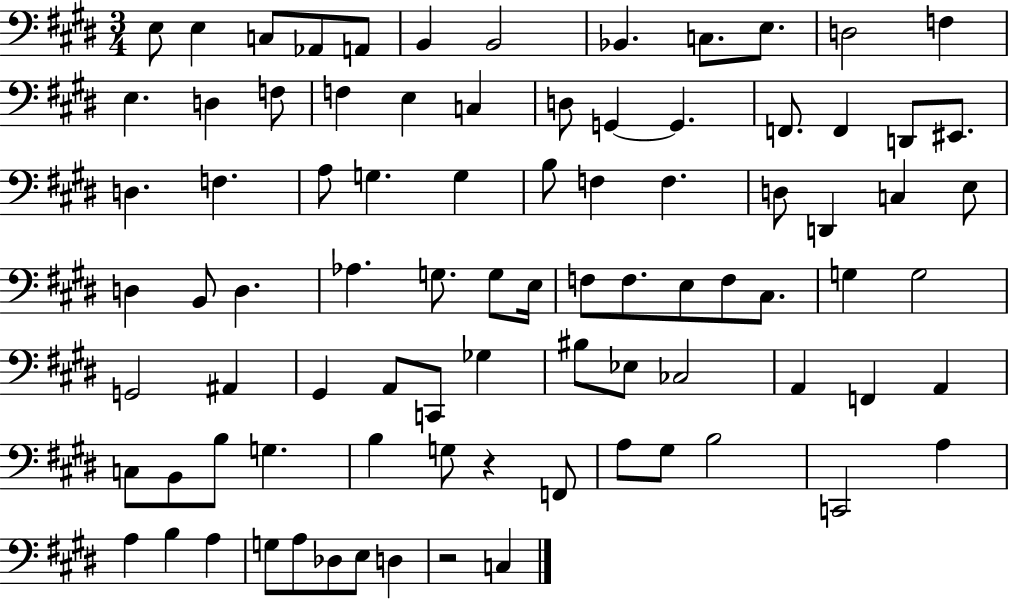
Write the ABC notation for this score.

X:1
T:
M:3/4
L:1/8
K:E clef=bass
E, E,2 =C, _A,, =A,, | B,,2 B,,4 | _B,,3 =C,3/2 E,3/2 | =D,4 =F,2 |
E,3 =D,2 =F, | =F,2 E,2 =C,2 | =D, =G,,2- =G,,3 | =F,,3/2 =F,,2 =D,, ^E,,3/2 |
=D,3 =F,3 | A, =G,3 =G,2 | B, =F,2 =F,3 | =D, =D,,2 =C,2 E, |
=D,2 B,, =D,3 | _A,3 =G,3/2 =G, E,/2 | =F, =F,3/2 E, =F, C,3/2 | =G,2 =G,4 |
=G,,4 ^A,,2 | G,,2 A,, =C,, _G,2 | ^B, _E, _C,4 | A,,2 =F,,2 A,,2 |
=C, B,, B, =G,3 | B,2 =G, z2 =F,, | A, G, B,4 | =C,,4 A,2 |
A,2 B,2 A,2 | =G, A, _D, E, =D,2 | z4 =C,2 |]